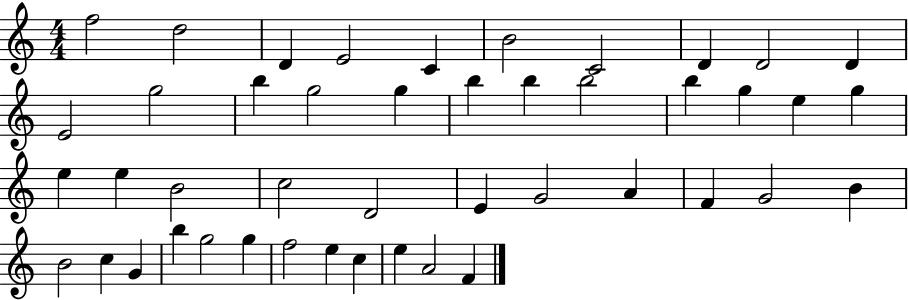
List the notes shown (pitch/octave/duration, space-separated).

F5/h D5/h D4/q E4/h C4/q B4/h C4/h D4/q D4/h D4/q E4/h G5/h B5/q G5/h G5/q B5/q B5/q B5/h B5/q G5/q E5/q G5/q E5/q E5/q B4/h C5/h D4/h E4/q G4/h A4/q F4/q G4/h B4/q B4/h C5/q G4/q B5/q G5/h G5/q F5/h E5/q C5/q E5/q A4/h F4/q